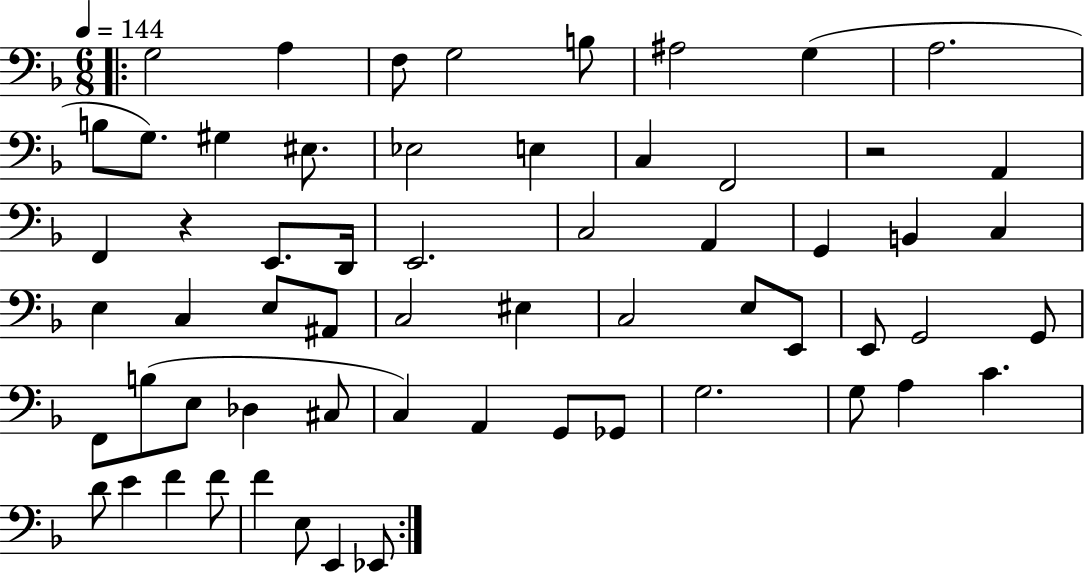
{
  \clef bass
  \numericTimeSignature
  \time 6/8
  \key f \major
  \tempo 4 = 144
  \repeat volta 2 { \bar ".|:" g2 a4 | f8 g2 b8 | ais2 g4( | a2. | \break b8 g8.) gis4 eis8. | ees2 e4 | c4 f,2 | r2 a,4 | \break f,4 r4 e,8. d,16 | e,2. | c2 a,4 | g,4 b,4 c4 | \break e4 c4 e8 ais,8 | c2 eis4 | c2 e8 e,8 | e,8 g,2 g,8 | \break f,8 b8( e8 des4 cis8 | c4) a,4 g,8 ges,8 | g2. | g8 a4 c'4. | \break d'8 e'4 f'4 f'8 | f'4 e8 e,4 ees,8 | }
}